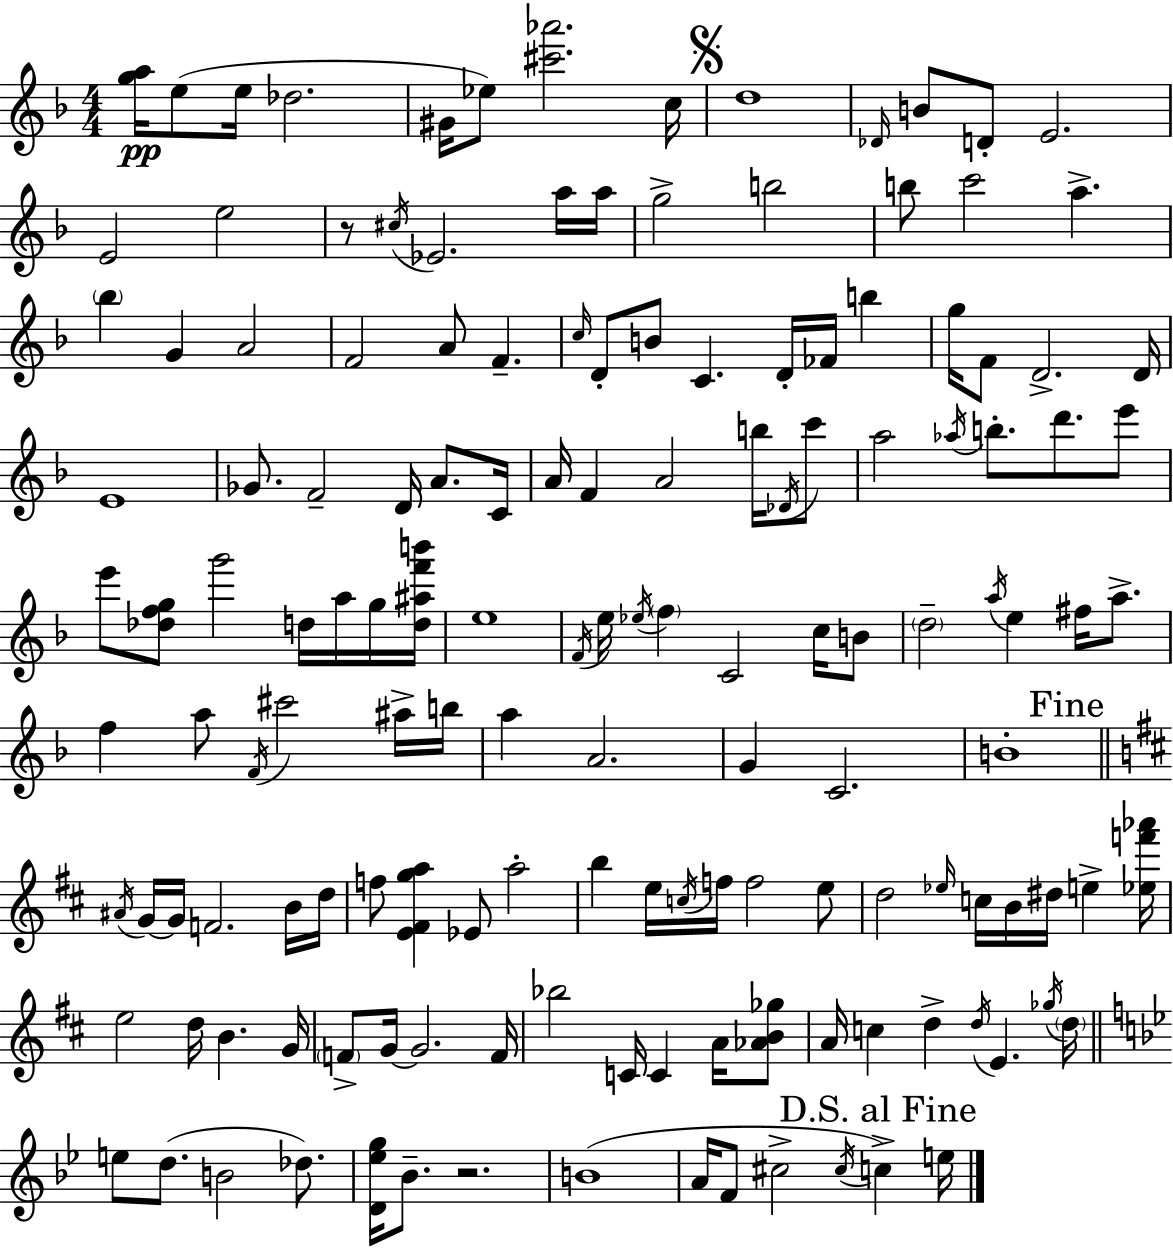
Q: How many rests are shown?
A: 2